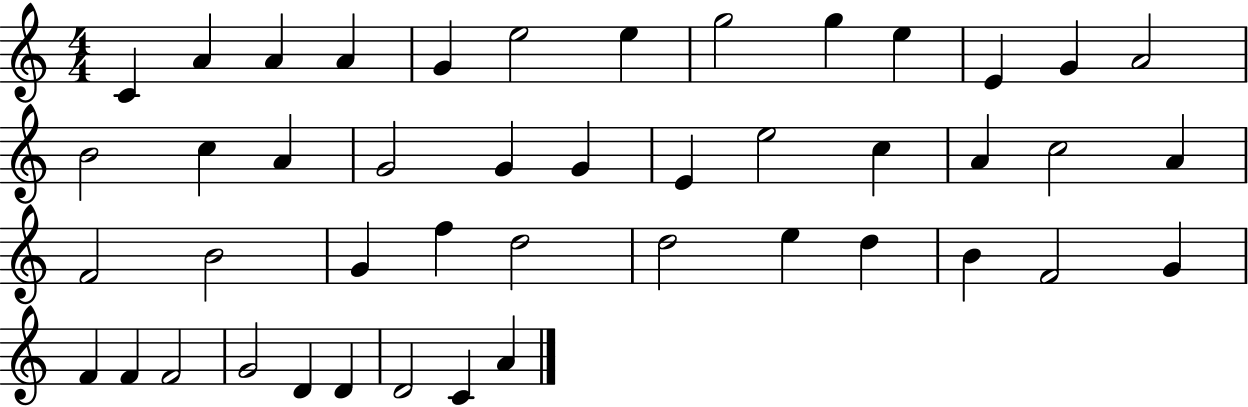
{
  \clef treble
  \numericTimeSignature
  \time 4/4
  \key c \major
  c'4 a'4 a'4 a'4 | g'4 e''2 e''4 | g''2 g''4 e''4 | e'4 g'4 a'2 | \break b'2 c''4 a'4 | g'2 g'4 g'4 | e'4 e''2 c''4 | a'4 c''2 a'4 | \break f'2 b'2 | g'4 f''4 d''2 | d''2 e''4 d''4 | b'4 f'2 g'4 | \break f'4 f'4 f'2 | g'2 d'4 d'4 | d'2 c'4 a'4 | \bar "|."
}